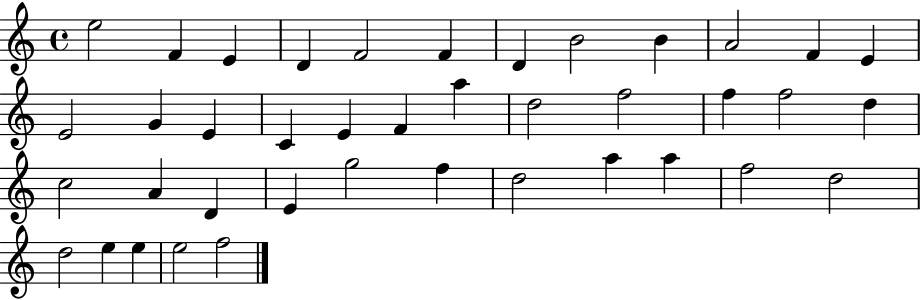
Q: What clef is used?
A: treble